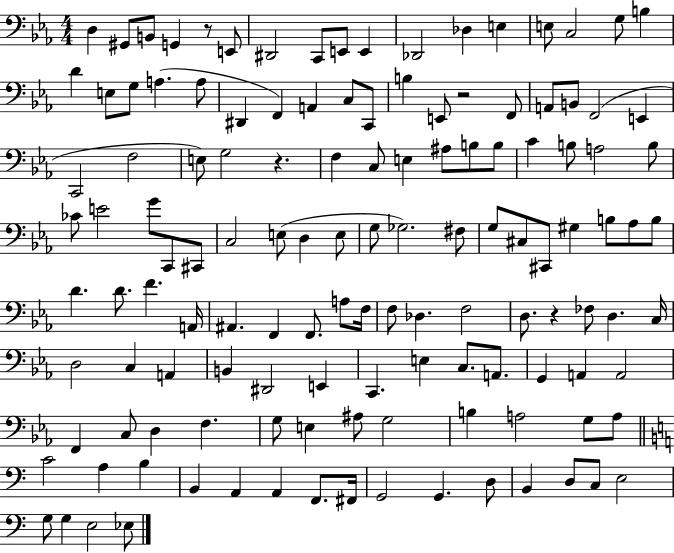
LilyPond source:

{
  \clef bass
  \numericTimeSignature
  \time 4/4
  \key ees \major
  d4 gis,8 b,8 g,4 r8 e,8 | dis,2 c,8 e,8 e,4 | des,2 des4 e4 | e8 c2 g8 b4 | \break d'4 e8 g8 a4.( a8 | dis,4 f,4) a,4 c8 c,8 | b4 e,8 r2 f,8 | a,8 b,8 f,2( e,4 | \break c,2 f2 | e8) g2 r4. | f4 c8 e4 ais8 b8 b8 | c'4 b8 a2 b8 | \break ces'8 e'2 g'8 c,8 cis,8 | c2 e8( d4 e8 | g8 ges2.) fis8 | g8 cis8 cis,8 gis4 b8 aes8 b8 | \break d'4. d'8. f'4. a,16 | ais,4. f,4 f,8. a8 f16 | f8 des4. f2 | d8. r4 fes8 d4. c16 | \break d2 c4 a,4 | b,4 dis,2 e,4 | c,4. e4 c8. a,8. | g,4 a,4 a,2 | \break f,4 c8 d4 f4. | g8 e4 ais8 g2 | b4 a2 g8 a8 | \bar "||" \break \key a \minor c'2 a4 b4 | b,4 a,4 a,4 f,8. fis,16 | g,2 g,4. d8 | b,4 d8 c8 e2 | \break g8 g4 e2 ees8 | \bar "|."
}